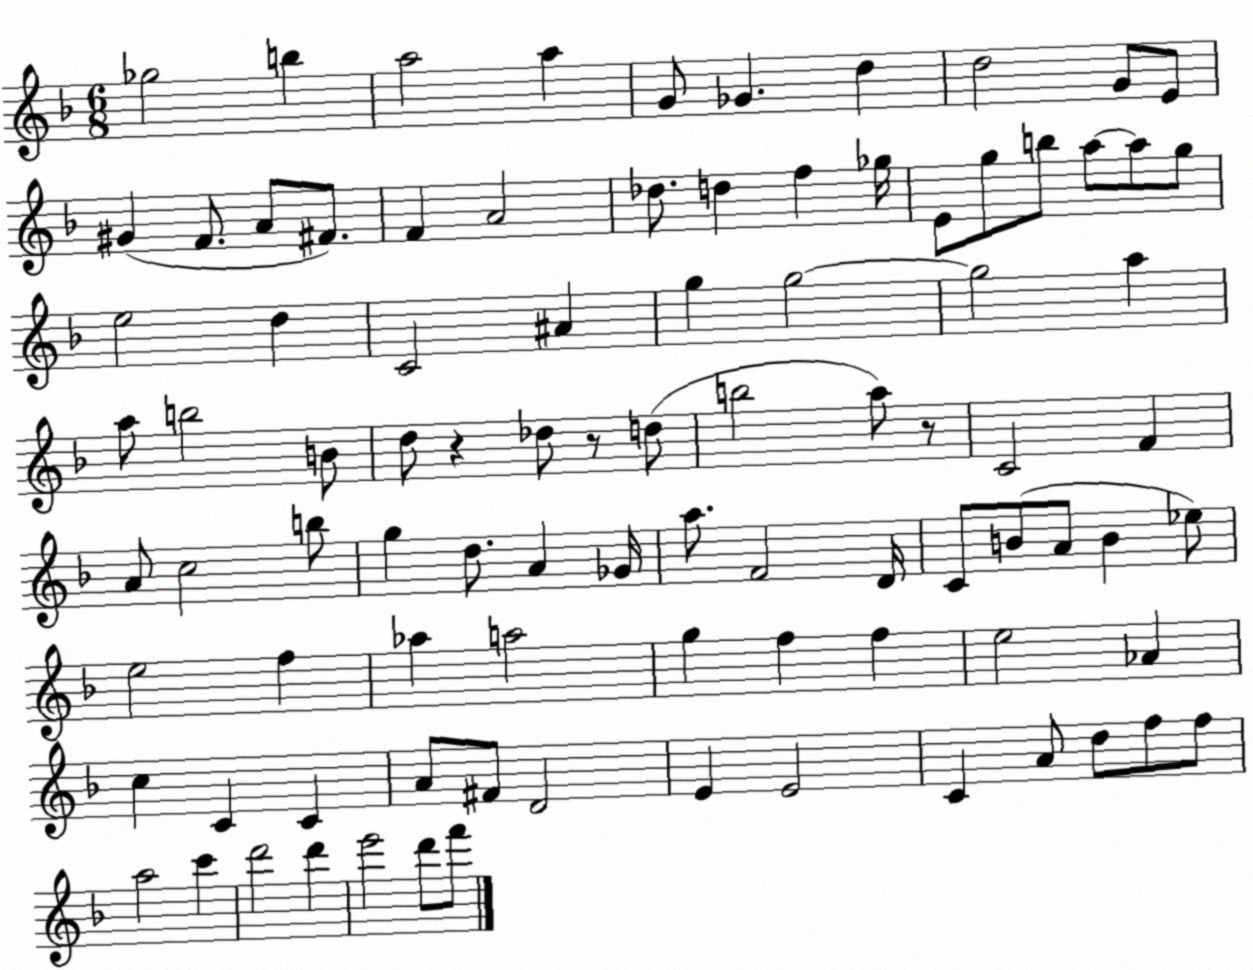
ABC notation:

X:1
T:
M:6/8
L:1/8
K:F
_g4 =b2 | a4 a2 | G _G3 d2 | d4 G E |
(^G2 F3/2 A ^F3/2) | F2 A4 | _d3/2 =d2 f2 _g/2 | E g =b a- a g |
e4 d2 | C4 ^A2 | g2 g4- | g4 a2 |
a =b4 =B | d z2 _d z (=d | =b4 a) z | C4 F2 |
A c4 =b | g2 d3/2 A2 _G/2 | a3/2 F4 D/2 | C (=B A =B2 _e) |
e4 f2 | _a2 =a4 | g2 f2 f2 | e4 _A2 |
c2 C2 C2 | A ^F D4 | E2 E4 | C2 A d f f |
a4 c'2 | d'4 d'2 | e'4 d' f' |]